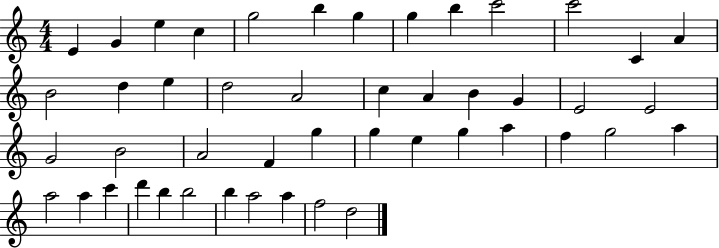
X:1
T:
M:4/4
L:1/8
K:C
E2 G2 e2 c2 | g4 b2 g2 | g2 b2 c'4 | c'4 C2 A2 |
B4 d2 e2 | d4 A4 | c2 A2 B2 G2 | E4 E4 |
G4 B4 | A4 F2 g2 | g2 e2 g2 a2 | f2 g4 a2 |
a4 a2 c'2 | d'2 b2 b4 | b2 a4 a2 | f4 d4 |]